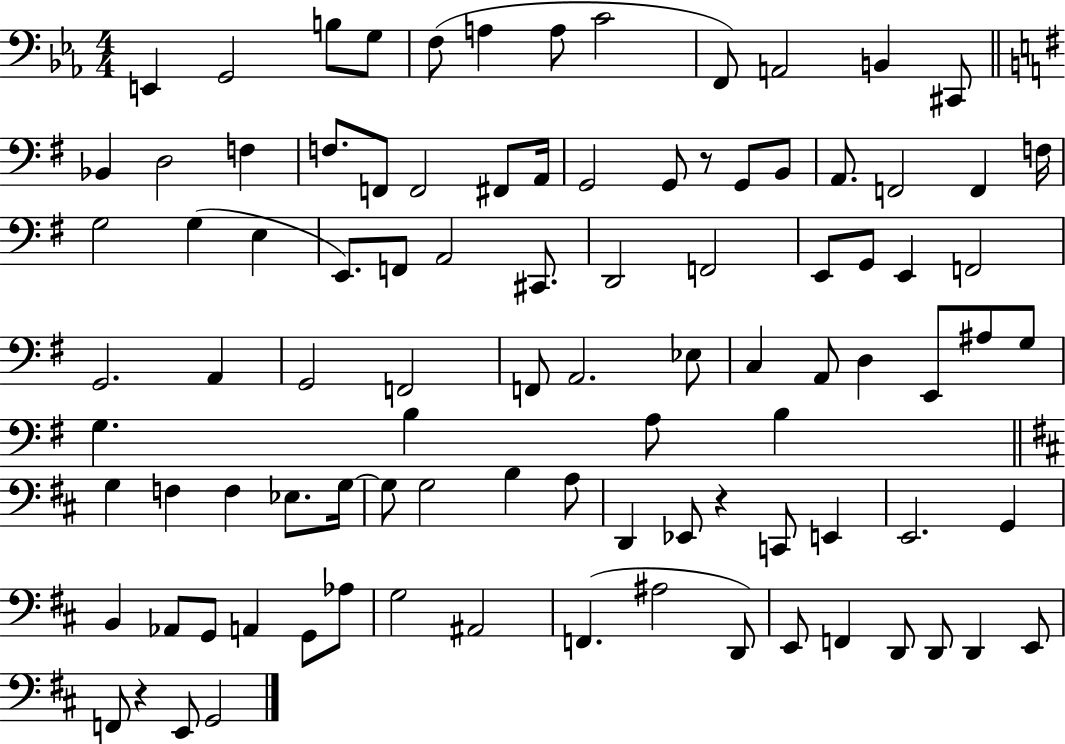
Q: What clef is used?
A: bass